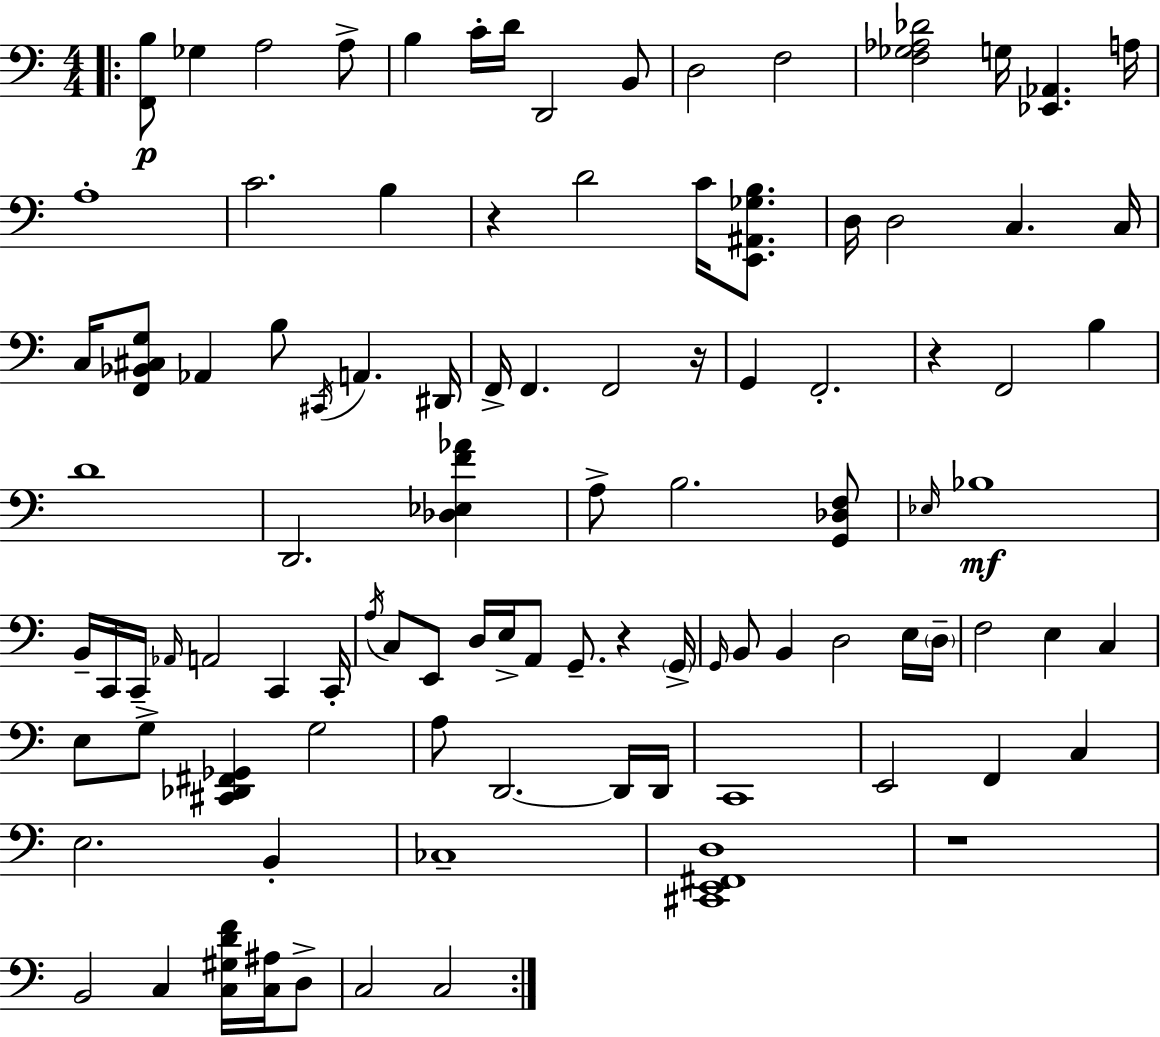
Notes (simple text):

[F2,B3]/e Gb3/q A3/h A3/e B3/q C4/s D4/s D2/h B2/e D3/h F3/h [F3,Gb3,Ab3,Db4]/h G3/s [Eb2,Ab2]/q. A3/s A3/w C4/h. B3/q R/q D4/h C4/s [E2,A#2,Gb3,B3]/e. D3/s D3/h C3/q. C3/s C3/s [F2,Bb2,C#3,G3]/e Ab2/q B3/e {C#2/s} A2/q. D#2/s F2/s F2/q. F2/h R/s G2/q F2/h. R/q F2/h B3/q D4/w D2/h. [Db3,Eb3,F4,Ab4]/q A3/e B3/h. [G2,Db3,F3]/e {Eb3/s} Bb3/w B2/s C2/s C2/s {Ab2/s} A2/h C2/q C2/s {A3/s} C3/e E2/e D3/s E3/s A2/e G2/e. R/q G2/s {G2/s} B2/e B2/q D3/h E3/s D3/s F3/h E3/q C3/q E3/e G3/e [C#2,Db2,F#2,Gb2]/q G3/h A3/e D2/h. D2/s D2/s C2/w E2/h F2/q C3/q E3/h. B2/q Cb3/w [C#2,E2,F#2,D3]/w R/w B2/h C3/q [C3,G#3,D4,F4]/s [C3,A#3]/s D3/e C3/h C3/h